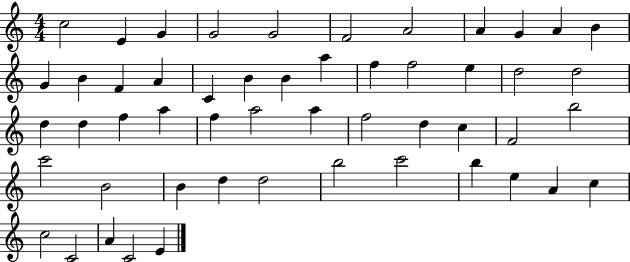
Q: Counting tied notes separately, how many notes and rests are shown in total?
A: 52